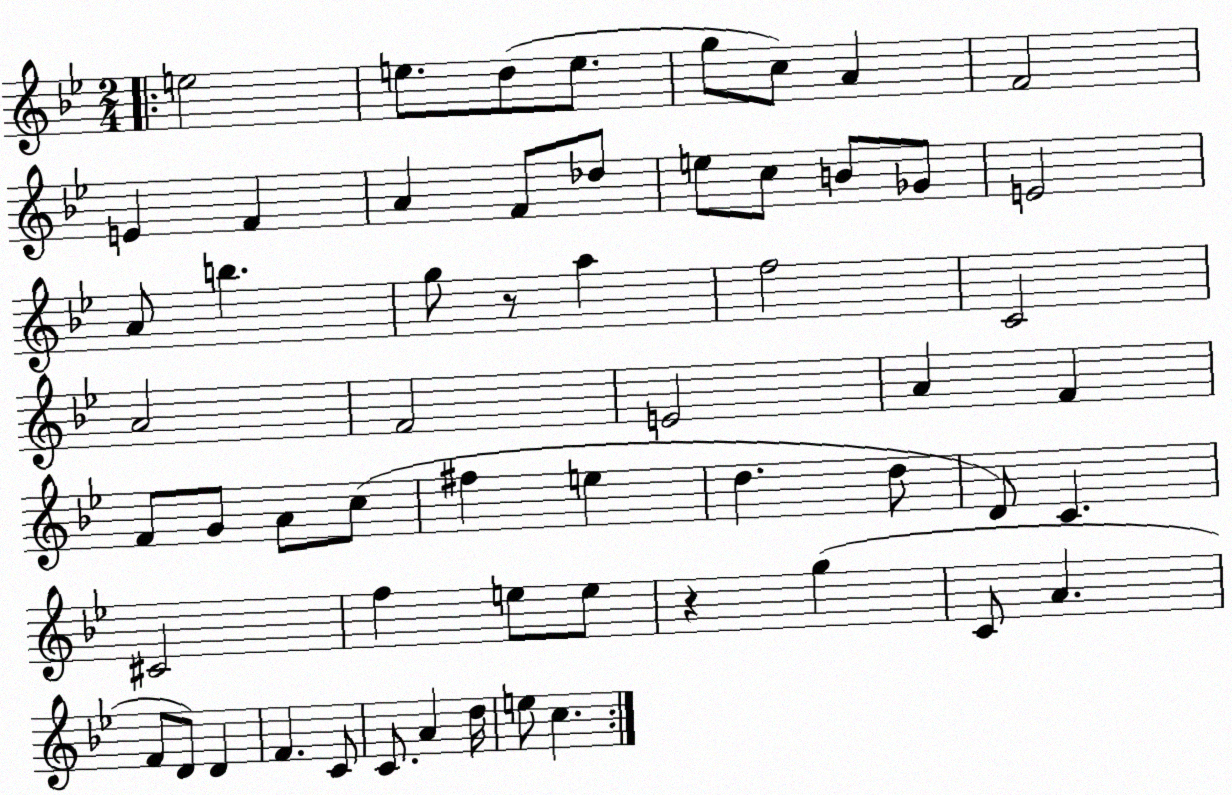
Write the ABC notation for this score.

X:1
T:
M:2/4
L:1/8
K:Bb
|: =e4 | =e3/2 (d =e3/2 | g c) A2 | F4 |
=E2 F2 | A2 F _d | =e c =B _G | =E4 |
A =b3 | g z a2 | f4 | C4 |
A4 | F4 | =E4 | A2 F2 |
F G A (c | ^f2 =e2 | d3 d | D) C3 |
^C4 | f2 =e =e | z2 (g2 | C A3 |
F D) D2 | F3 C | C3/2 A2 d/2 | =e c3 :|